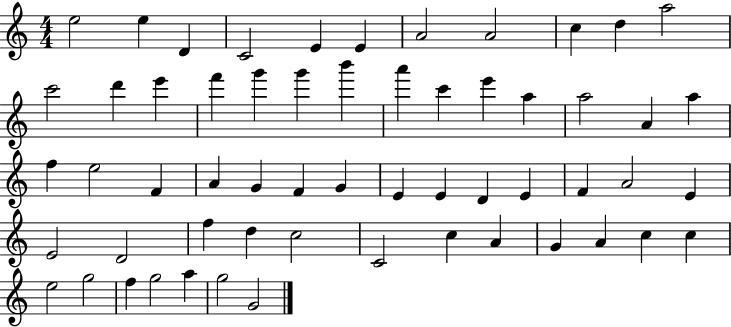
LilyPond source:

{
  \clef treble
  \numericTimeSignature
  \time 4/4
  \key c \major
  e''2 e''4 d'4 | c'2 e'4 e'4 | a'2 a'2 | c''4 d''4 a''2 | \break c'''2 d'''4 e'''4 | f'''4 g'''4 g'''4 b'''4 | a'''4 c'''4 e'''4 a''4 | a''2 a'4 a''4 | \break f''4 e''2 f'4 | a'4 g'4 f'4 g'4 | e'4 e'4 d'4 e'4 | f'4 a'2 e'4 | \break e'2 d'2 | f''4 d''4 c''2 | c'2 c''4 a'4 | g'4 a'4 c''4 c''4 | \break e''2 g''2 | f''4 g''2 a''4 | g''2 g'2 | \bar "|."
}